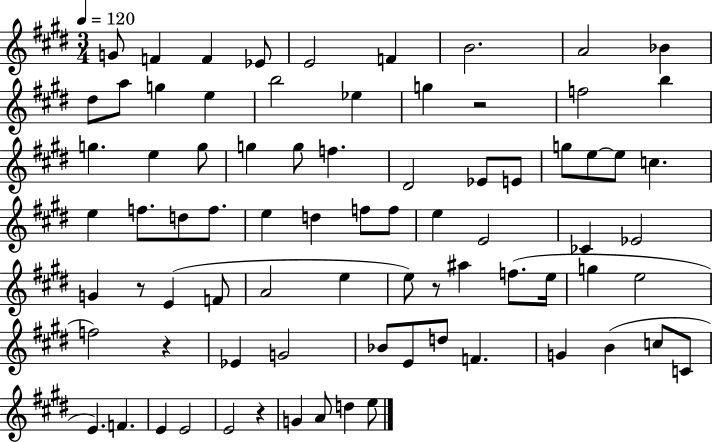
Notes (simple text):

G4/e F4/q F4/q Eb4/e E4/h F4/q B4/h. A4/h Bb4/q D#5/e A5/e G5/q E5/q B5/h Eb5/q G5/q R/h F5/h B5/q G5/q. E5/q G5/e G5/q G5/e F5/q. D#4/h Eb4/e E4/e G5/e E5/e E5/e C5/q. E5/q F5/e. D5/e F5/e. E5/q D5/q F5/e F5/e E5/q E4/h Cb4/q Eb4/h G4/q R/e E4/q F4/e A4/h E5/q E5/e R/e A#5/q F5/e. E5/s G5/q E5/h F5/h R/q Eb4/q G4/h Bb4/e E4/e D5/e F4/q. G4/q B4/q C5/e C4/e E4/q. F4/q. E4/q E4/h E4/h R/q G4/q A4/e D5/q E5/e